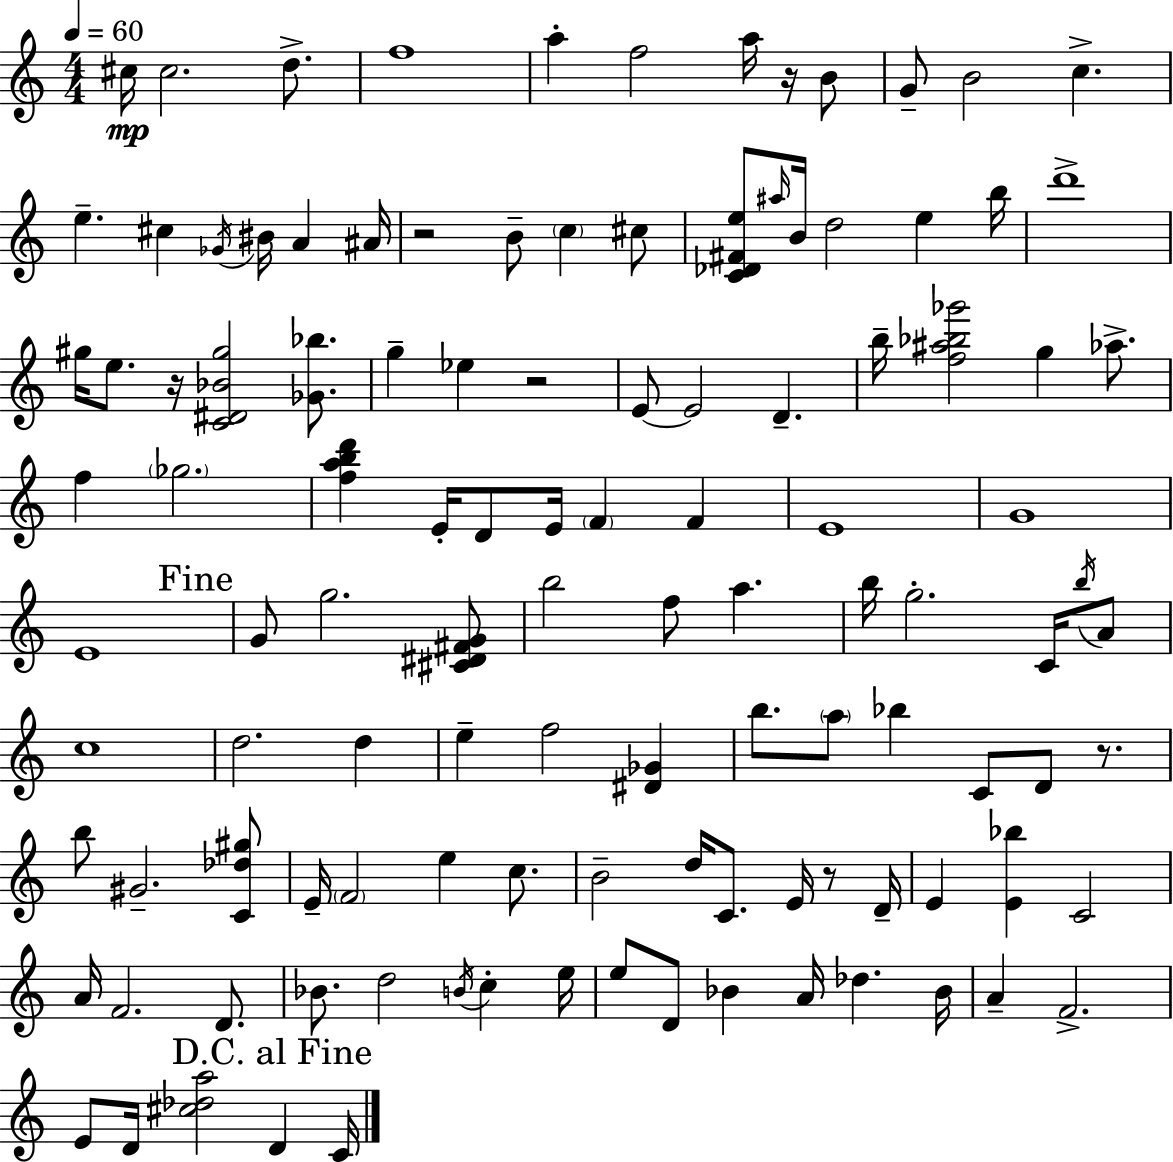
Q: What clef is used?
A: treble